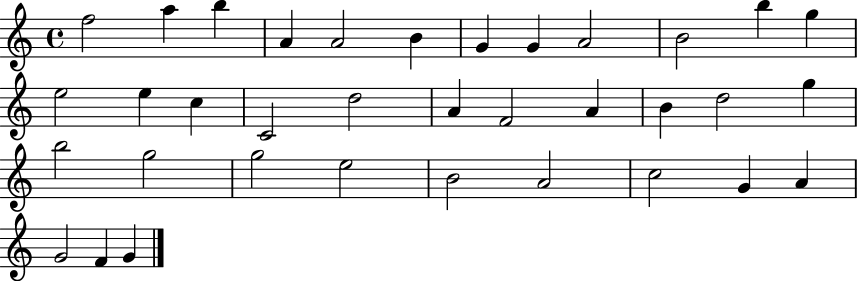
{
  \clef treble
  \time 4/4
  \defaultTimeSignature
  \key c \major
  f''2 a''4 b''4 | a'4 a'2 b'4 | g'4 g'4 a'2 | b'2 b''4 g''4 | \break e''2 e''4 c''4 | c'2 d''2 | a'4 f'2 a'4 | b'4 d''2 g''4 | \break b''2 g''2 | g''2 e''2 | b'2 a'2 | c''2 g'4 a'4 | \break g'2 f'4 g'4 | \bar "|."
}